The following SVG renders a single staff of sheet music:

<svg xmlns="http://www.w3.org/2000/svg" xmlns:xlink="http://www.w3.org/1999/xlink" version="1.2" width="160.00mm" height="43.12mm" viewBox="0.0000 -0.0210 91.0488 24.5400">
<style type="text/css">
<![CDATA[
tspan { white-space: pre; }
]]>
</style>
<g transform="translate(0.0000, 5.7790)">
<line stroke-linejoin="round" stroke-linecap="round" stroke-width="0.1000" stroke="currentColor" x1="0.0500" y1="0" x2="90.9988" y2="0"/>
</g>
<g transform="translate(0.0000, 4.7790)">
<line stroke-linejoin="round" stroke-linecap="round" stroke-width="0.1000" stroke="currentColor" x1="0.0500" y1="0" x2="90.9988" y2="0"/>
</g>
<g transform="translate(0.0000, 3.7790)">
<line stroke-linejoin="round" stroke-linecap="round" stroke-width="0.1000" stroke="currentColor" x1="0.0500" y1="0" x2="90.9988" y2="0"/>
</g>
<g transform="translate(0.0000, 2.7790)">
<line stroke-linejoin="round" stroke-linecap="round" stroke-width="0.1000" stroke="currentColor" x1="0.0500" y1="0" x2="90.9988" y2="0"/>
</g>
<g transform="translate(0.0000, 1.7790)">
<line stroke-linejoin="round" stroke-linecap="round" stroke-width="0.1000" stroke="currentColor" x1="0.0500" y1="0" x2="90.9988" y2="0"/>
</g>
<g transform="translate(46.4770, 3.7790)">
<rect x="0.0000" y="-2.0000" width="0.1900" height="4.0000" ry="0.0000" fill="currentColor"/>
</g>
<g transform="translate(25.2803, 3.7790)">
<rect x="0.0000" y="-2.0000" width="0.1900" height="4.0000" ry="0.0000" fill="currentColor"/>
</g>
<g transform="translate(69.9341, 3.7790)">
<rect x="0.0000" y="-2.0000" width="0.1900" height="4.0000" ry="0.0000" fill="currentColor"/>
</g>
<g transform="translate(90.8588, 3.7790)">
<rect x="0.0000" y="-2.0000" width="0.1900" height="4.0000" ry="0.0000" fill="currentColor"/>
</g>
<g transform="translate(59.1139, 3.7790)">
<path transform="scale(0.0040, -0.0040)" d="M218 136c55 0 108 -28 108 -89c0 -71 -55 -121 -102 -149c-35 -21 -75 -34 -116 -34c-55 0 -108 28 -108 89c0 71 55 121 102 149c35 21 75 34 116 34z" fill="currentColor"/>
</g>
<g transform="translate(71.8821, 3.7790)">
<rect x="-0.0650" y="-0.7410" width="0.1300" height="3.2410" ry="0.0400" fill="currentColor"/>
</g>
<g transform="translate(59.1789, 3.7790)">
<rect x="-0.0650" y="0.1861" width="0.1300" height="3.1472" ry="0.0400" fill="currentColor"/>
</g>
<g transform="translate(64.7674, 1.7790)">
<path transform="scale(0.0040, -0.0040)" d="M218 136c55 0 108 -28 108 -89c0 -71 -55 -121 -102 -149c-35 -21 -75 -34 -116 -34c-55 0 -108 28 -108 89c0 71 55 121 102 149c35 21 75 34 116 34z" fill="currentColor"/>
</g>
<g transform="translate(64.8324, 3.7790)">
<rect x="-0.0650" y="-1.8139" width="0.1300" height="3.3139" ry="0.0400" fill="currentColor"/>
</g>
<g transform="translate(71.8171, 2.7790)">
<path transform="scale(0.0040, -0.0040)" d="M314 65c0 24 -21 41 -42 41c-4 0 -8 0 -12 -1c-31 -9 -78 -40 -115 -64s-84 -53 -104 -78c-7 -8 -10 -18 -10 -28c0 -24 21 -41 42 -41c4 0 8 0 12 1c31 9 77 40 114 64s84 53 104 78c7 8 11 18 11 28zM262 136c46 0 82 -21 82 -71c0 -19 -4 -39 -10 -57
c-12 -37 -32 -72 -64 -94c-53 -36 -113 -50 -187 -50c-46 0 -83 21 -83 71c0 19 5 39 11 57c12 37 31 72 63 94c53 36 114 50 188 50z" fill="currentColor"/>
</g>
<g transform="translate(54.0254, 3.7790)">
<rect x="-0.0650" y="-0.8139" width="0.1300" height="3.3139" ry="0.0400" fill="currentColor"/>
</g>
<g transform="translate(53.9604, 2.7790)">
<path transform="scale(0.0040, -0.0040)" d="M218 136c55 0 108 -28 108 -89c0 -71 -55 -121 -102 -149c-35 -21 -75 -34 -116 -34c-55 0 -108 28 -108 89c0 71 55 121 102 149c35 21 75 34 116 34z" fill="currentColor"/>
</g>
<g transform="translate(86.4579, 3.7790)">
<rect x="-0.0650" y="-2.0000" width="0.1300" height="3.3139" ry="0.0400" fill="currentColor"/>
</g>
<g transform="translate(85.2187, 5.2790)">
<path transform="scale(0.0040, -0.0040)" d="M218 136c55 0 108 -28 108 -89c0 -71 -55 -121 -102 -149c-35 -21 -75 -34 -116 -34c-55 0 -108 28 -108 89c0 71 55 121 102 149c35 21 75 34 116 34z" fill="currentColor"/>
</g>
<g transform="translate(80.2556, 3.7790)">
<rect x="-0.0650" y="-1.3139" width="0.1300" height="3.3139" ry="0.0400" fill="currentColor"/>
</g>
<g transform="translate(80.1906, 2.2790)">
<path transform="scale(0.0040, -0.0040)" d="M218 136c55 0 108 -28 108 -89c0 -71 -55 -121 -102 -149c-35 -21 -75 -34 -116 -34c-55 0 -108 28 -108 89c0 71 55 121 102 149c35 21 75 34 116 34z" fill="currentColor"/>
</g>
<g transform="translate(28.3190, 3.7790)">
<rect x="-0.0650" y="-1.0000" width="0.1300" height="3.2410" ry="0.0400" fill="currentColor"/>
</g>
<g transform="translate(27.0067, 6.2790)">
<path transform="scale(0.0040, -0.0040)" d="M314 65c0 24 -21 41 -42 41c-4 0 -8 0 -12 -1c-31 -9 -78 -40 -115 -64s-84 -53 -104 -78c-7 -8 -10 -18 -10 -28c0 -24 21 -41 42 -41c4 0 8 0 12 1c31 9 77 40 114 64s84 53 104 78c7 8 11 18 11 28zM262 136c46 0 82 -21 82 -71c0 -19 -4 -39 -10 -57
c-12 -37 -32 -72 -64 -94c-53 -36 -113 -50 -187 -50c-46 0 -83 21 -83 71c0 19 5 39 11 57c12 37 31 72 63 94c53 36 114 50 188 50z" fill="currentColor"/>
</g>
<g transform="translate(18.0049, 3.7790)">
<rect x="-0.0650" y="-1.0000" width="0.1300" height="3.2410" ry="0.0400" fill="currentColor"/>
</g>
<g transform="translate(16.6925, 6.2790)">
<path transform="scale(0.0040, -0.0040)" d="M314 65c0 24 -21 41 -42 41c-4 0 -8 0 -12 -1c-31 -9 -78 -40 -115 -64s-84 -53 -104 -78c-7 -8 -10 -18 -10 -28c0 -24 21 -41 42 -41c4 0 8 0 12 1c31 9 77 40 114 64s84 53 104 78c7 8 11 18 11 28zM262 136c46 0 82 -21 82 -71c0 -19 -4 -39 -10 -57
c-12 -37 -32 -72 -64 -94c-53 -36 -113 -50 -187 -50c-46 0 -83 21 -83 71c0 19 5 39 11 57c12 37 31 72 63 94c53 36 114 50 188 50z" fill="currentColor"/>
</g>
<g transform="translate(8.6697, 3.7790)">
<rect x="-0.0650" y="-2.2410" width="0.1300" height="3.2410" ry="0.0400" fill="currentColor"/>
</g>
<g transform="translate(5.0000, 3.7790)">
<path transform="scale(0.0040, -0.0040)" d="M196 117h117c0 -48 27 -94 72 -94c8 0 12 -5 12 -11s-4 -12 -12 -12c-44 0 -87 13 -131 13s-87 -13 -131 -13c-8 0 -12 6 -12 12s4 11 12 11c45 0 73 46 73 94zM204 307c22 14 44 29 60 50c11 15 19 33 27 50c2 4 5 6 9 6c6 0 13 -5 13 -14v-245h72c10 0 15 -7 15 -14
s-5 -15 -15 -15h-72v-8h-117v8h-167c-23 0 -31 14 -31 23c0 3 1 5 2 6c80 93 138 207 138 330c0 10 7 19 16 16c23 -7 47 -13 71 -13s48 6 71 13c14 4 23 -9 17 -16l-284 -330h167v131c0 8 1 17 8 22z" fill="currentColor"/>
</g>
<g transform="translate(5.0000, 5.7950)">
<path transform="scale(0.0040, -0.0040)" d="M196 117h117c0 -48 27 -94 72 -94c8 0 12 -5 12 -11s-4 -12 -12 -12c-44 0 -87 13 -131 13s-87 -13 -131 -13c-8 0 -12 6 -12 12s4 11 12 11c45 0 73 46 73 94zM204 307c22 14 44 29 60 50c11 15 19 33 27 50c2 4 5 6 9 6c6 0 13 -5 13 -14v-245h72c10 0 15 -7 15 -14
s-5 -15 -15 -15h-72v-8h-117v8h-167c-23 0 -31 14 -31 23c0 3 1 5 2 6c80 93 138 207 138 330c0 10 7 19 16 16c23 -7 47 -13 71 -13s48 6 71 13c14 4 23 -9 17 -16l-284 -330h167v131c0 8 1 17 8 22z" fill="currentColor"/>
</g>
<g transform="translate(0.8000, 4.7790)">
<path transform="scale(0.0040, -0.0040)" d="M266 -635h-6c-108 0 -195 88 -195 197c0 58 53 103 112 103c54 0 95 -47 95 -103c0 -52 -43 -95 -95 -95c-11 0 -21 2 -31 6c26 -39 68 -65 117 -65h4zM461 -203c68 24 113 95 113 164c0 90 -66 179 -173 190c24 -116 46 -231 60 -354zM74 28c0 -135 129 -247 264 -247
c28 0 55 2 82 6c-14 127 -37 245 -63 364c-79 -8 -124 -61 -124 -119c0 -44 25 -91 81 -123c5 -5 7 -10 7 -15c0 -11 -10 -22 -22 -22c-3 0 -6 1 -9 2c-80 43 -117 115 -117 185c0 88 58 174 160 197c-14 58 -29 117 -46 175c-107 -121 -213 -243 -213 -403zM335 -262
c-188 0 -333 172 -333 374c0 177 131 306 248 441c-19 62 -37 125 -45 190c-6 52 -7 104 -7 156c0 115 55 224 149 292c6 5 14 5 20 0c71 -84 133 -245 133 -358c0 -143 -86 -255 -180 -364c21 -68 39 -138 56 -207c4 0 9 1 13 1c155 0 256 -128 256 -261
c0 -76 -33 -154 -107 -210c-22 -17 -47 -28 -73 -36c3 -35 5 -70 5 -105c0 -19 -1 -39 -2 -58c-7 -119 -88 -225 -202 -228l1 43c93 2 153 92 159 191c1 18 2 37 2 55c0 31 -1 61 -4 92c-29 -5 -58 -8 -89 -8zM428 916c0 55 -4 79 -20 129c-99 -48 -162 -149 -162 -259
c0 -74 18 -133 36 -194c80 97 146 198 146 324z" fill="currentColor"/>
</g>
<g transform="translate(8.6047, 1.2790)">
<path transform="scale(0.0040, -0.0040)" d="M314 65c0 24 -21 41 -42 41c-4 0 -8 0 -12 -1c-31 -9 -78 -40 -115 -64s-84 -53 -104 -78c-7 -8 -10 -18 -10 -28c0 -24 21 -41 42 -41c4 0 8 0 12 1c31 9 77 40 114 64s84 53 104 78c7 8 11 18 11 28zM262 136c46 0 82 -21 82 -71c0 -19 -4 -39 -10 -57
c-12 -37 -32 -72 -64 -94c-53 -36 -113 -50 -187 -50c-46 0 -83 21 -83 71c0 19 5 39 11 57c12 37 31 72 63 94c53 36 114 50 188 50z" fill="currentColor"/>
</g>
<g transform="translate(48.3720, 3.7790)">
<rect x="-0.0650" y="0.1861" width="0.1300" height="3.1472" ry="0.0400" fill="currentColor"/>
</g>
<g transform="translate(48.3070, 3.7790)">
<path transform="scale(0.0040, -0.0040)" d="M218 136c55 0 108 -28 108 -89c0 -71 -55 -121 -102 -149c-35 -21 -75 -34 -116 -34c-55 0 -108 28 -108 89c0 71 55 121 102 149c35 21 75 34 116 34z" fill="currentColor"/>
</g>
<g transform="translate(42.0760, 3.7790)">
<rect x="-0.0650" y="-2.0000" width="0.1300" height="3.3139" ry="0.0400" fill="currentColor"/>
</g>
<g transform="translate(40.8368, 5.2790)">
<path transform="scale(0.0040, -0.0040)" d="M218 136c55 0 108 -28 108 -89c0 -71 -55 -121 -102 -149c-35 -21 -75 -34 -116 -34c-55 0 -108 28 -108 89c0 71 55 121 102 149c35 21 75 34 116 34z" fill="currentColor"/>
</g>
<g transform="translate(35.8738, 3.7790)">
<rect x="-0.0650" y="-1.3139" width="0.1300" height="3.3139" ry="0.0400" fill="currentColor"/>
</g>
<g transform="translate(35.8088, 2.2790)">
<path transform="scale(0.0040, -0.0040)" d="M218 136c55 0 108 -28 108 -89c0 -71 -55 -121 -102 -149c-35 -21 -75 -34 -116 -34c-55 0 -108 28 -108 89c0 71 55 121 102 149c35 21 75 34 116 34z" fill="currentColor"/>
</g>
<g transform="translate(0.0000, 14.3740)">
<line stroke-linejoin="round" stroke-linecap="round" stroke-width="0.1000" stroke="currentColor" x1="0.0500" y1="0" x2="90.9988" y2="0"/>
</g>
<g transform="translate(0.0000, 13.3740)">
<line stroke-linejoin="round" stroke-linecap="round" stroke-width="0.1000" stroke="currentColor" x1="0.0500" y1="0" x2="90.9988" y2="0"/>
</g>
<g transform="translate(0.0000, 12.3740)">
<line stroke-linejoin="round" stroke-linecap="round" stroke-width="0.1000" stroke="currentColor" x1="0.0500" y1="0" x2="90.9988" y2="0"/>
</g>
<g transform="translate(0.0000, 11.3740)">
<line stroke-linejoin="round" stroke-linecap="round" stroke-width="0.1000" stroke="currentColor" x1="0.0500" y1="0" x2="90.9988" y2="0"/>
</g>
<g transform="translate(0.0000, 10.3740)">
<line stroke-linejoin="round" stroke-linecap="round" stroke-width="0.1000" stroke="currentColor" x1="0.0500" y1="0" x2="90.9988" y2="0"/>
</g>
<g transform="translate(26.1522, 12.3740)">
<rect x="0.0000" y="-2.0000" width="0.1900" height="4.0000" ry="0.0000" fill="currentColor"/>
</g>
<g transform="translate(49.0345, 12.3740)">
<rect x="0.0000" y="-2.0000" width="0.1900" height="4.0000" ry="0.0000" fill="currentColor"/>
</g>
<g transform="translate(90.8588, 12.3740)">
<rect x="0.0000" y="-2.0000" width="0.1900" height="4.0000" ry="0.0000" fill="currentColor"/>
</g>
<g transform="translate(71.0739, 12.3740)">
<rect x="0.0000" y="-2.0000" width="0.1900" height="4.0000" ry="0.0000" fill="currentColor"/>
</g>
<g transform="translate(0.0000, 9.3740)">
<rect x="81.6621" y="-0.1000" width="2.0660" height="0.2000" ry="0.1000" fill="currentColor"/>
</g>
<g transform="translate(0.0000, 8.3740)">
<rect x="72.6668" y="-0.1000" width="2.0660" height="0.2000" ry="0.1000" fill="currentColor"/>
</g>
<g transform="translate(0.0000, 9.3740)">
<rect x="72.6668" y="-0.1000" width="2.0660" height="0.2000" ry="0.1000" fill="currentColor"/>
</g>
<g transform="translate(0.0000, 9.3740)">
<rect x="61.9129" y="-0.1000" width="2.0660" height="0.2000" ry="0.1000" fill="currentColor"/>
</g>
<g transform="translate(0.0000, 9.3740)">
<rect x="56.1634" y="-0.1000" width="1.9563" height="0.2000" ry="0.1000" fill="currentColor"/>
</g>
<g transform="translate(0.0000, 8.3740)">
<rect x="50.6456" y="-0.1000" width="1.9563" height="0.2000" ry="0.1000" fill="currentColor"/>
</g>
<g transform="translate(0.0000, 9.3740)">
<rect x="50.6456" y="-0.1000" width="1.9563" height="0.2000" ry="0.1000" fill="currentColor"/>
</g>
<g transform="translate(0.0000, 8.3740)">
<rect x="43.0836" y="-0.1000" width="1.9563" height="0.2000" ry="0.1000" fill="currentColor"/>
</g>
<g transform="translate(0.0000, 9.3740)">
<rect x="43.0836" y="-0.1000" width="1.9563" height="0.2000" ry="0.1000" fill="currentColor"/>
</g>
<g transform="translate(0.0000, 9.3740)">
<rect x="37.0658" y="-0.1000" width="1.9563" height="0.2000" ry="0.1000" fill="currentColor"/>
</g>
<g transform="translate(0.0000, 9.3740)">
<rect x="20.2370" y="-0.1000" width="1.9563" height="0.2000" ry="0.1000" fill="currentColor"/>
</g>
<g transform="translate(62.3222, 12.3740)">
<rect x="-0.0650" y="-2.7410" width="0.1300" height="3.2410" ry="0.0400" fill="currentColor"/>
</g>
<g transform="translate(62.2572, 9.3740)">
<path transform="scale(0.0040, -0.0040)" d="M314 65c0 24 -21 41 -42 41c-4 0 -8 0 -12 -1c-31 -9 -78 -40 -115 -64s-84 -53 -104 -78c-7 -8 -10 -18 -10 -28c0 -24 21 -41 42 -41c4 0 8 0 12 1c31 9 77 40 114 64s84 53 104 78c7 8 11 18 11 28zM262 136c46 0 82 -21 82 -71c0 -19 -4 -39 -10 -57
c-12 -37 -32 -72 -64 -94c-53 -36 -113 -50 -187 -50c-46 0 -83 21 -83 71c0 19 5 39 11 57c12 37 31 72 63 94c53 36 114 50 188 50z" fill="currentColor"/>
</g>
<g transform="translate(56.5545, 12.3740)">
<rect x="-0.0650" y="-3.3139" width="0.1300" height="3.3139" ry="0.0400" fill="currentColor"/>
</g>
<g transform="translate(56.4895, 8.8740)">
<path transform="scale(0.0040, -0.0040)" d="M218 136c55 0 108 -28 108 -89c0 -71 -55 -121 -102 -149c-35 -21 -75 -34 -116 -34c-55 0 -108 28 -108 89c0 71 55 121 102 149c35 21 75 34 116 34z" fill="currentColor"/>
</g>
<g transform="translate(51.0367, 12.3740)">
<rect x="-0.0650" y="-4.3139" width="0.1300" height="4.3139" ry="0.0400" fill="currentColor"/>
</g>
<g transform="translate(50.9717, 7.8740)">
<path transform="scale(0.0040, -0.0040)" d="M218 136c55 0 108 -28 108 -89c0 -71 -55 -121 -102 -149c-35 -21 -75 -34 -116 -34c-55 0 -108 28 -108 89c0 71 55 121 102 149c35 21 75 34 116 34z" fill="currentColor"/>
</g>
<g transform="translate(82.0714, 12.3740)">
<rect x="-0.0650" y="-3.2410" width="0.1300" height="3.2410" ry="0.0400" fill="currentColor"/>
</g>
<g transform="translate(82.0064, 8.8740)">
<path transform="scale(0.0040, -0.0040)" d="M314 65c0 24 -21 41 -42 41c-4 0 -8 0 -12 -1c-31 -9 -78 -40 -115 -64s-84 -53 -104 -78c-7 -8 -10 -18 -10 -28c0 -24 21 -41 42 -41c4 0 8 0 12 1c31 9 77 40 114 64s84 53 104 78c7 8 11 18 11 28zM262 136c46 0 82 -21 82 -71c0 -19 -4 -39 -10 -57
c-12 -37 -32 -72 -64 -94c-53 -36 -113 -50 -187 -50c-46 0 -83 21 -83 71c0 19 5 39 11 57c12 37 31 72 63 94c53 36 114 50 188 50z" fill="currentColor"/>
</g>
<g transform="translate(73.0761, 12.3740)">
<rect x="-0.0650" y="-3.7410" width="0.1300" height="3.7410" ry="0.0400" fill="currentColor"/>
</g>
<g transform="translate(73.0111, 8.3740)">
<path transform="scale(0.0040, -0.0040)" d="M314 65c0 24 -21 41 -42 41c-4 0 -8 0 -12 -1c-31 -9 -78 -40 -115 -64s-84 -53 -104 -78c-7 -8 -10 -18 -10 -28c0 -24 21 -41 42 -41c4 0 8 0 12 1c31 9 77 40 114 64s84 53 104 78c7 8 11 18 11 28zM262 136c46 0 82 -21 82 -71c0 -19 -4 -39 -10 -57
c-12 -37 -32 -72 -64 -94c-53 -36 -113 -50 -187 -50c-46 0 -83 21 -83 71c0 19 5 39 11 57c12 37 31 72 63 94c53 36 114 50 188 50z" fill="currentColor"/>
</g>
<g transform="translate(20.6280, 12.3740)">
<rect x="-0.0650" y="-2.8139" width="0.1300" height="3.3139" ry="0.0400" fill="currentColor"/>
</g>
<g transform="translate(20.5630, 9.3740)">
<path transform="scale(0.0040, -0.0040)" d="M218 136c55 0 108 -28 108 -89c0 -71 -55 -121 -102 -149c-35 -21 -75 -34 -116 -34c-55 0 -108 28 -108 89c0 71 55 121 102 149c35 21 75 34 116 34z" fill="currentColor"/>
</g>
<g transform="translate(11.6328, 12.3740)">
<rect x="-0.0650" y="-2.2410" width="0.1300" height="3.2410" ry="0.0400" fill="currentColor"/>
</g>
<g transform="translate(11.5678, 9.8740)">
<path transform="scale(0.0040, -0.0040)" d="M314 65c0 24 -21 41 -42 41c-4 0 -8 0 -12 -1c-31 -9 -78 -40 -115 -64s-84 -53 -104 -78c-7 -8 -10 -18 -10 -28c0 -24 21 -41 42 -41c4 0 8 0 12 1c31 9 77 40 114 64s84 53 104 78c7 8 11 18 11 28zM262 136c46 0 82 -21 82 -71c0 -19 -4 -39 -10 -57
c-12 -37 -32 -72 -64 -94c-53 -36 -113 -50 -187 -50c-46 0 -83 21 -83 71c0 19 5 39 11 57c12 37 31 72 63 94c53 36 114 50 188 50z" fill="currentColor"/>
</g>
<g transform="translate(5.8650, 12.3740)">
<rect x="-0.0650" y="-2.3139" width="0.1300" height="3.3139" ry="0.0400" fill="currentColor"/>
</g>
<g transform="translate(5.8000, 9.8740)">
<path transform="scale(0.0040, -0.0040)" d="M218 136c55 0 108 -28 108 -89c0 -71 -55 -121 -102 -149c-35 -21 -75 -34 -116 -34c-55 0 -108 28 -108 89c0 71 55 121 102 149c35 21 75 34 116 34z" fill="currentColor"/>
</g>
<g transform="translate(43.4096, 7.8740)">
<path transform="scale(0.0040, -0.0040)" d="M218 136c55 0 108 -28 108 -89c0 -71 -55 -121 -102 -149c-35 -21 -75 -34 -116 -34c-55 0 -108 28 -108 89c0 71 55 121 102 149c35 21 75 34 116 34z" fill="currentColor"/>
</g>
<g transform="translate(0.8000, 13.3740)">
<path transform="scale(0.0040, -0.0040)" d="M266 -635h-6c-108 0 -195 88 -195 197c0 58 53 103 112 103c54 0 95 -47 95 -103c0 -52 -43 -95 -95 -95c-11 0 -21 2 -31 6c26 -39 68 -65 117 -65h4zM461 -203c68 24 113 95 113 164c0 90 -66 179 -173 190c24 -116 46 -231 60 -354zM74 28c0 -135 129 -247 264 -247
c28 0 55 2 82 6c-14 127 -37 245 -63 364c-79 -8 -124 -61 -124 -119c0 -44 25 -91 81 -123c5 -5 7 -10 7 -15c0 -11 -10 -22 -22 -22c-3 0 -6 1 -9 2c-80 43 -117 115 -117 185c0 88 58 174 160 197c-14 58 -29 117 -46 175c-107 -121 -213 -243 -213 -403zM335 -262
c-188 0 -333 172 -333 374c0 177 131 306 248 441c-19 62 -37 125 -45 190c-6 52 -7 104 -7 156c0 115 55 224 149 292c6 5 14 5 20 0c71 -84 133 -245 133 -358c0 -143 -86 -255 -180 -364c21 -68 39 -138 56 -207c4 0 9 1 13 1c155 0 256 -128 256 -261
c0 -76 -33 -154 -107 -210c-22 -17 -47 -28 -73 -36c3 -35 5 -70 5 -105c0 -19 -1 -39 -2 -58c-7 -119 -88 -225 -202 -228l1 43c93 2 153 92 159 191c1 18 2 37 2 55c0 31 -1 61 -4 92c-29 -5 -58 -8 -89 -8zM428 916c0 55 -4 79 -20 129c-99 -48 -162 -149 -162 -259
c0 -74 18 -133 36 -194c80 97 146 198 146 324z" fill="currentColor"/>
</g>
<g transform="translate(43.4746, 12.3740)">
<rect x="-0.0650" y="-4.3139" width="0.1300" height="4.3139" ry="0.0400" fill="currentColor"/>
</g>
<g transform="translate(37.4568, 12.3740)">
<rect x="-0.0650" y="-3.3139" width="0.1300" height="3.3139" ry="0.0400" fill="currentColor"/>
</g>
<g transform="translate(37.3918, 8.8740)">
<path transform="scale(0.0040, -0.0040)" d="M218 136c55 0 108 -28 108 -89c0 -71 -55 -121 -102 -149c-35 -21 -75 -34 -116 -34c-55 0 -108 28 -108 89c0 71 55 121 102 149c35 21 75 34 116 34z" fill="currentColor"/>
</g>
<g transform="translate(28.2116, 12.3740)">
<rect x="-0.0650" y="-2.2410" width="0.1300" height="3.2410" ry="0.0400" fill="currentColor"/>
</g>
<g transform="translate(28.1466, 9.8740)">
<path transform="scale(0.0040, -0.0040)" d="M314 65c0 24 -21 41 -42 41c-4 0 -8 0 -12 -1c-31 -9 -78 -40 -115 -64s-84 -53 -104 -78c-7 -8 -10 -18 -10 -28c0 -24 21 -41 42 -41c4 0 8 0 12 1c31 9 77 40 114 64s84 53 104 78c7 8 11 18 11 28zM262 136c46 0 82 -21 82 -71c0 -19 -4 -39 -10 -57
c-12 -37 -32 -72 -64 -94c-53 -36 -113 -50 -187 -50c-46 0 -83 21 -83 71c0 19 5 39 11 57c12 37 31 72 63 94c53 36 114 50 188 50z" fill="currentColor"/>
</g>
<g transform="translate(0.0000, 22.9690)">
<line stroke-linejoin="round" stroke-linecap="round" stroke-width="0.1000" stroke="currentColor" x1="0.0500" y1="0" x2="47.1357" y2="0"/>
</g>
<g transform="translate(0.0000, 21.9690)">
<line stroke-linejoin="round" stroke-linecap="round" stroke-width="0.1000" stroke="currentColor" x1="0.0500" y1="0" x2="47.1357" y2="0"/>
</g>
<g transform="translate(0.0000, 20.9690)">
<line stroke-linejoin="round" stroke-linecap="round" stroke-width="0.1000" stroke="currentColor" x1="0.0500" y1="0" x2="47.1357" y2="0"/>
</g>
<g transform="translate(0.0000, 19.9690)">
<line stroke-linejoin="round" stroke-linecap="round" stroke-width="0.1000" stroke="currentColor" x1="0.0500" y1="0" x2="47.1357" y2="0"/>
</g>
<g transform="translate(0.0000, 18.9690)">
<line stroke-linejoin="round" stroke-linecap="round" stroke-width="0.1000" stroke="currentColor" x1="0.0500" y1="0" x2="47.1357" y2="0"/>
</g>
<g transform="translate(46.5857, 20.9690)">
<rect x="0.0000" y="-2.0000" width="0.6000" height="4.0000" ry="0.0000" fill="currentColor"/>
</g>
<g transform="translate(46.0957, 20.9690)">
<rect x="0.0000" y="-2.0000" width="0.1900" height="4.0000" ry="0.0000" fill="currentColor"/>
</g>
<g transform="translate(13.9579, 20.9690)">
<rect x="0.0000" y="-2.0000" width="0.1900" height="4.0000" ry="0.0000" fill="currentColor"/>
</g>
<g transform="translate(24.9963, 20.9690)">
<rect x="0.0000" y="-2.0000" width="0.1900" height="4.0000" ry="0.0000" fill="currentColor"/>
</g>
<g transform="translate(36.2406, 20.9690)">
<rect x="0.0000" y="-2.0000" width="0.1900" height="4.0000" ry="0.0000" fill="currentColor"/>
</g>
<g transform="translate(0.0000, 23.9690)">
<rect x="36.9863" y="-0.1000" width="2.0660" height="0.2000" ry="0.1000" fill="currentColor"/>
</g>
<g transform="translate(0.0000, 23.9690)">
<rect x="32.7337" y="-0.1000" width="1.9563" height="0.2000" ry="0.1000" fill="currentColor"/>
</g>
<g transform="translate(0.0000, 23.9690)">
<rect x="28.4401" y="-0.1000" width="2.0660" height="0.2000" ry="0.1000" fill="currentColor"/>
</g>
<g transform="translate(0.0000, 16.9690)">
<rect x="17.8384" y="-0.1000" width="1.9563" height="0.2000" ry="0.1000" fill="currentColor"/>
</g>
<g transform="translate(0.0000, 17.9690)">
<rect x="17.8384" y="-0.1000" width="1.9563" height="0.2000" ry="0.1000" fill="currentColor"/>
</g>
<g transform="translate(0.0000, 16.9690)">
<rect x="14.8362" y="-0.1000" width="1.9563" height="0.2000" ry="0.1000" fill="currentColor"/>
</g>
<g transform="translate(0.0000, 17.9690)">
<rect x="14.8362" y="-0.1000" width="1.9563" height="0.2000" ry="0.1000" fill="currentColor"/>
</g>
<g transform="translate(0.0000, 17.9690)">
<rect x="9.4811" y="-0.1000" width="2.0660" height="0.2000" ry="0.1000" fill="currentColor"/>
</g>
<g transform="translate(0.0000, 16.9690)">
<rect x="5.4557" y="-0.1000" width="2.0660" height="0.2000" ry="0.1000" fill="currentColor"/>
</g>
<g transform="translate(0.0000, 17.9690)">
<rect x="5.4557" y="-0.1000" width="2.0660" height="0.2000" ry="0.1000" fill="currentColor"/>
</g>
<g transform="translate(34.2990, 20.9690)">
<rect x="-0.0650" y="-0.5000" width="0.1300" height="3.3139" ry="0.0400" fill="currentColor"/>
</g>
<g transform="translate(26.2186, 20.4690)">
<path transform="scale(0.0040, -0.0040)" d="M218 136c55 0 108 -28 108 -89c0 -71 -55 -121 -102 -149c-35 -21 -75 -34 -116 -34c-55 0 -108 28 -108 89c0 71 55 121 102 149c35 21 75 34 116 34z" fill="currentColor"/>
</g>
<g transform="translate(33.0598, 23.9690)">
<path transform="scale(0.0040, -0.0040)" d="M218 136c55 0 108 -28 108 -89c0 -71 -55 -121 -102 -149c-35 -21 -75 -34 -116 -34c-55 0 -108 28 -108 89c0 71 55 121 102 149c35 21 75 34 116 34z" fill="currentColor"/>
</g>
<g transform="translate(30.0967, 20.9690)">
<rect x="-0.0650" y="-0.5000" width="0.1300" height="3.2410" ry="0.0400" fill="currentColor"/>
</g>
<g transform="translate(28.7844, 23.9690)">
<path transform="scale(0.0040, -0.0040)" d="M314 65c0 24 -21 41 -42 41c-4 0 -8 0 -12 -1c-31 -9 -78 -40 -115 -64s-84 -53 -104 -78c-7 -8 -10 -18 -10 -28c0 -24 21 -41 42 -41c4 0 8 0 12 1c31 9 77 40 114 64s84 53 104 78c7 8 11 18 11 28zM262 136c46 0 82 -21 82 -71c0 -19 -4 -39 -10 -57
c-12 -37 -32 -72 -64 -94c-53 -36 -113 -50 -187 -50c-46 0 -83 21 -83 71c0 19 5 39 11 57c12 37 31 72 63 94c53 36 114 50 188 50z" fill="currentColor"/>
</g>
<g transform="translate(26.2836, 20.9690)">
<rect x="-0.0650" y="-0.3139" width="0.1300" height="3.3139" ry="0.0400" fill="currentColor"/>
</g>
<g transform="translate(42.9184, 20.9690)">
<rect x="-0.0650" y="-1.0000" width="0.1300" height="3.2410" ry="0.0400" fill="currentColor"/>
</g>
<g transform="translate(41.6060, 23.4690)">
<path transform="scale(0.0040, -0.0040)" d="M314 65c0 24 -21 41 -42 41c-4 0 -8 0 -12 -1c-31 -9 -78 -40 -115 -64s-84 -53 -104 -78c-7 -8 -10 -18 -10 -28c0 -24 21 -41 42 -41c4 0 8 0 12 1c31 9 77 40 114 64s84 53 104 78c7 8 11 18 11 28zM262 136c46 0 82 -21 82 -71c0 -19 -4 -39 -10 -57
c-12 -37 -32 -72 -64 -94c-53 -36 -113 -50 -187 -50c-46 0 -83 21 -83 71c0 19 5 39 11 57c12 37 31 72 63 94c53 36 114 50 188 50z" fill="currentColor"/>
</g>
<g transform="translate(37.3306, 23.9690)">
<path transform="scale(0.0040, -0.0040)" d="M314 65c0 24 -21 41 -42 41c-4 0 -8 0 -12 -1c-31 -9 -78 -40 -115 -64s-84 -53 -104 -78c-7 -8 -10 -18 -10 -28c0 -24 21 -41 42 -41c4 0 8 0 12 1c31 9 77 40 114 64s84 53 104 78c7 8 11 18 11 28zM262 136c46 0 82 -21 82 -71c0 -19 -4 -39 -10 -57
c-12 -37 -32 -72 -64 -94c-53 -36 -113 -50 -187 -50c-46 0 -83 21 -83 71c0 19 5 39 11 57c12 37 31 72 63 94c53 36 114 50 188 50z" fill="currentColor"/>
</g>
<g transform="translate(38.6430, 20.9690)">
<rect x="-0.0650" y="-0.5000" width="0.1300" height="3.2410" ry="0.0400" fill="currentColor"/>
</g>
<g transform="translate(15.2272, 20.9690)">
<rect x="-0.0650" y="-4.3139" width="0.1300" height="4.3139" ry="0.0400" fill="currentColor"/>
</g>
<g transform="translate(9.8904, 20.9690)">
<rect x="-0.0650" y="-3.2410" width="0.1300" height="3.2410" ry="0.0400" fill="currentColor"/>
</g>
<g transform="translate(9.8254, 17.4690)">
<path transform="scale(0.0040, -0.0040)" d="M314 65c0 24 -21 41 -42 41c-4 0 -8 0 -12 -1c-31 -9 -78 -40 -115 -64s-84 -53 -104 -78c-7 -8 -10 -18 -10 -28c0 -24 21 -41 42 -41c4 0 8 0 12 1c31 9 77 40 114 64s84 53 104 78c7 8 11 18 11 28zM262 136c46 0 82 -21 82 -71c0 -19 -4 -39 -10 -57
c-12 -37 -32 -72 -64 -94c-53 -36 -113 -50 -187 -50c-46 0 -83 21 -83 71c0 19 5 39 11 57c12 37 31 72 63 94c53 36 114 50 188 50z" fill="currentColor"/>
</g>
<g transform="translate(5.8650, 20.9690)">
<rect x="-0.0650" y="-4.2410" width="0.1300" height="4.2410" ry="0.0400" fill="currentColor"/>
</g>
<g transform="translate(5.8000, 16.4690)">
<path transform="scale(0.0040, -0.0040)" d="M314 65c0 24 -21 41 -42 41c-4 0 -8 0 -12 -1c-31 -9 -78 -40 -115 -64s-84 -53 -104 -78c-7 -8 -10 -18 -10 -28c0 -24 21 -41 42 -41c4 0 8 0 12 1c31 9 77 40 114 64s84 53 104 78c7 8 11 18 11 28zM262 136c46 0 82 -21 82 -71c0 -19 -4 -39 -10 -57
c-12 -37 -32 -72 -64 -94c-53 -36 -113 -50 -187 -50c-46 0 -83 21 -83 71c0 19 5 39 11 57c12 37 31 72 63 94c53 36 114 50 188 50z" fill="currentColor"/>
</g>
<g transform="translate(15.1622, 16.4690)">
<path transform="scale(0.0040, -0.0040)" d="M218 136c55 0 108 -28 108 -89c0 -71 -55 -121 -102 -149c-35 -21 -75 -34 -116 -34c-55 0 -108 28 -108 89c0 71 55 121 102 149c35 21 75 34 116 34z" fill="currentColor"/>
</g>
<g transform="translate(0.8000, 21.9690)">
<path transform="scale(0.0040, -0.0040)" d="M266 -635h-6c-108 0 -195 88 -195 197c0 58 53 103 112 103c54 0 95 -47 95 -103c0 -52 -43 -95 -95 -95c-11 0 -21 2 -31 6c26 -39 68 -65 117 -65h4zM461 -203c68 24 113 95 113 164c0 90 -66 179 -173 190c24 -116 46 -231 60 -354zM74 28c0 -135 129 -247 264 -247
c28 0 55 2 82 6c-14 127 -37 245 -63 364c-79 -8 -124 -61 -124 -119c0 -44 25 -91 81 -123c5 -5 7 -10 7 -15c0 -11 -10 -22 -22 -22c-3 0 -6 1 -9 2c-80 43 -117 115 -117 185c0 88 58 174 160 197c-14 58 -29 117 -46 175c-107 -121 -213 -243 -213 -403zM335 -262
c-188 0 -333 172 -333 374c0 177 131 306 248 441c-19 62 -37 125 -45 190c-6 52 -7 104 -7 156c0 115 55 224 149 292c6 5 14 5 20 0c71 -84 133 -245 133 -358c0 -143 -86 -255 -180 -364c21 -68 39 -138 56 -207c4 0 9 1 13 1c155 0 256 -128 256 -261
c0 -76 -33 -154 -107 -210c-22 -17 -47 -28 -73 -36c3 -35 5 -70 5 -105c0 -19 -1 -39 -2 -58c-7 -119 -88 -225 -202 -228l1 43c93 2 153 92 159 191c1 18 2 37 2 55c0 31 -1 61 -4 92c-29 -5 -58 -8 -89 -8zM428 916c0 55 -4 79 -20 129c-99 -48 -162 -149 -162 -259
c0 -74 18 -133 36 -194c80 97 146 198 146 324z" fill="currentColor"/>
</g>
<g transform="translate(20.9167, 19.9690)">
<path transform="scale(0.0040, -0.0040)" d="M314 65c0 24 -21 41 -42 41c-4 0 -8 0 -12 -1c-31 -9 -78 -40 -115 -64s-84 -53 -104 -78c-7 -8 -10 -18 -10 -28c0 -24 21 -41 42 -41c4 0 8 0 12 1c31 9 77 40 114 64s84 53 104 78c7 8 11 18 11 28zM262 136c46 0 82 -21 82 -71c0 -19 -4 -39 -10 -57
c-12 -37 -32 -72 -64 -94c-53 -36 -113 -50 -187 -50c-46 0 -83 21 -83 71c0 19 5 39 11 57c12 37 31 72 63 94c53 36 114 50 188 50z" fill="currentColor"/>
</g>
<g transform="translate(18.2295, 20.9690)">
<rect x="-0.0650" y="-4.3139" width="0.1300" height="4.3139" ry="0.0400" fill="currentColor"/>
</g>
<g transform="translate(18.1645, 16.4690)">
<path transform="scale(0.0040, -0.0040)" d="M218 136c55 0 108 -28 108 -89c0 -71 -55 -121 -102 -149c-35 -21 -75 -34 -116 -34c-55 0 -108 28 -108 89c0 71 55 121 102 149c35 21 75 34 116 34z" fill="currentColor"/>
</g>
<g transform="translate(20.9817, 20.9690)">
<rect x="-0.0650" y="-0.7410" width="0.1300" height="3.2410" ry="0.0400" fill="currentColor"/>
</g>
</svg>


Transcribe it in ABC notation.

X:1
T:
M:4/4
L:1/8
K:C
g4 D4 | D4 e2 F2 | B2 d2 B2 f2 | d4 e2 F2 |
g2 g4 a2 | g4 b2 d'2 | d'2 b2 a4 | c'4 b4 |
d'4 b4 | d'2 d'2 d4 | c2 C4 C2 | C4 D4 |]